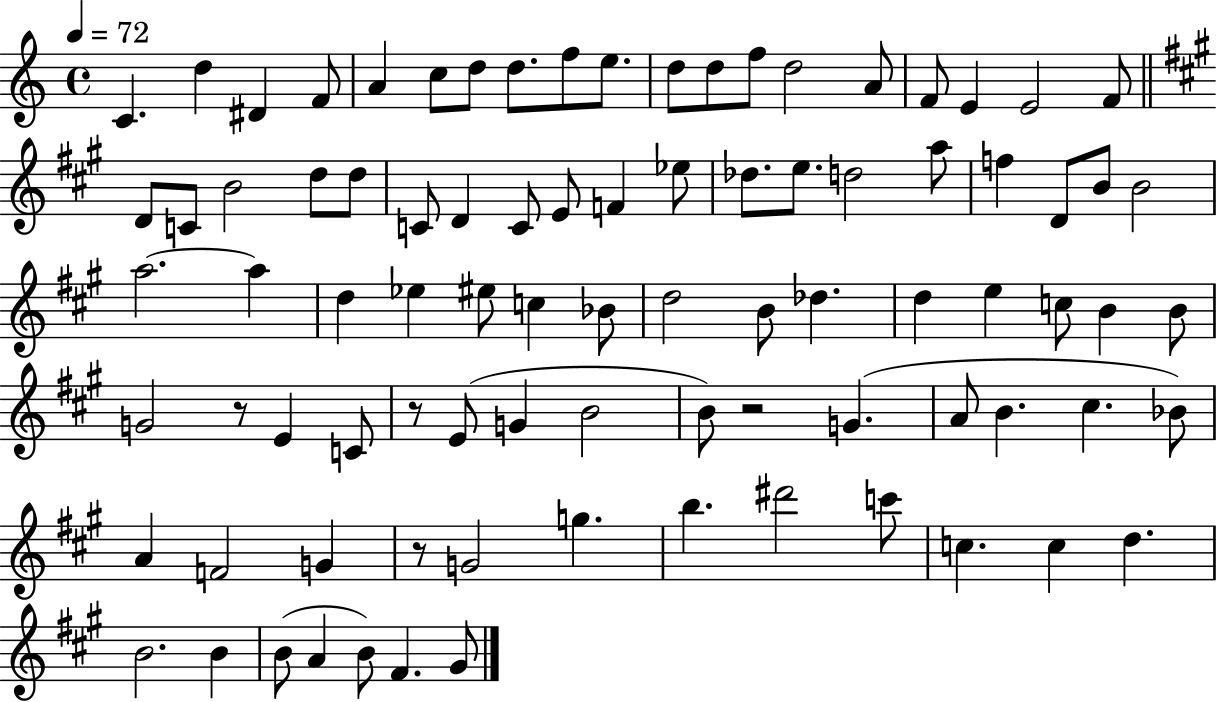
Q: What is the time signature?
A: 4/4